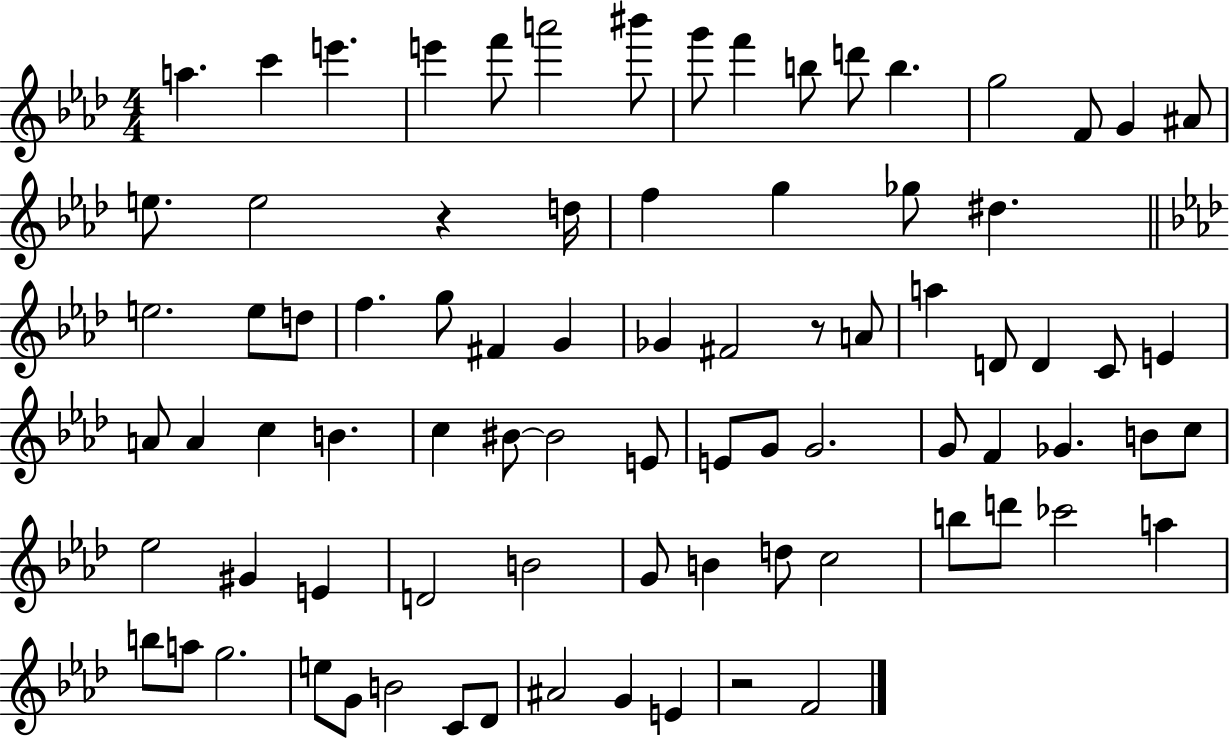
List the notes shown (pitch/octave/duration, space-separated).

A5/q. C6/q E6/q. E6/q F6/e A6/h B#6/e G6/e F6/q B5/e D6/e B5/q. G5/h F4/e G4/q A#4/e E5/e. E5/h R/q D5/s F5/q G5/q Gb5/e D#5/q. E5/h. E5/e D5/e F5/q. G5/e F#4/q G4/q Gb4/q F#4/h R/e A4/e A5/q D4/e D4/q C4/e E4/q A4/e A4/q C5/q B4/q. C5/q B#4/e B#4/h E4/e E4/e G4/e G4/h. G4/e F4/q Gb4/q. B4/e C5/e Eb5/h G#4/q E4/q D4/h B4/h G4/e B4/q D5/e C5/h B5/e D6/e Cb6/h A5/q B5/e A5/e G5/h. E5/e G4/e B4/h C4/e Db4/e A#4/h G4/q E4/q R/h F4/h